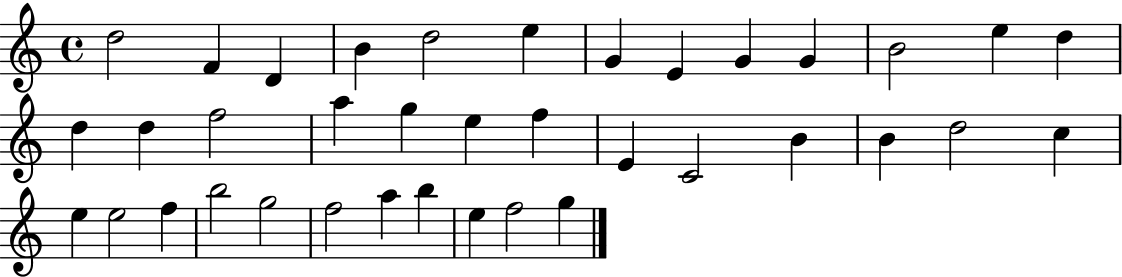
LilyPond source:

{
  \clef treble
  \time 4/4
  \defaultTimeSignature
  \key c \major
  d''2 f'4 d'4 | b'4 d''2 e''4 | g'4 e'4 g'4 g'4 | b'2 e''4 d''4 | \break d''4 d''4 f''2 | a''4 g''4 e''4 f''4 | e'4 c'2 b'4 | b'4 d''2 c''4 | \break e''4 e''2 f''4 | b''2 g''2 | f''2 a''4 b''4 | e''4 f''2 g''4 | \break \bar "|."
}